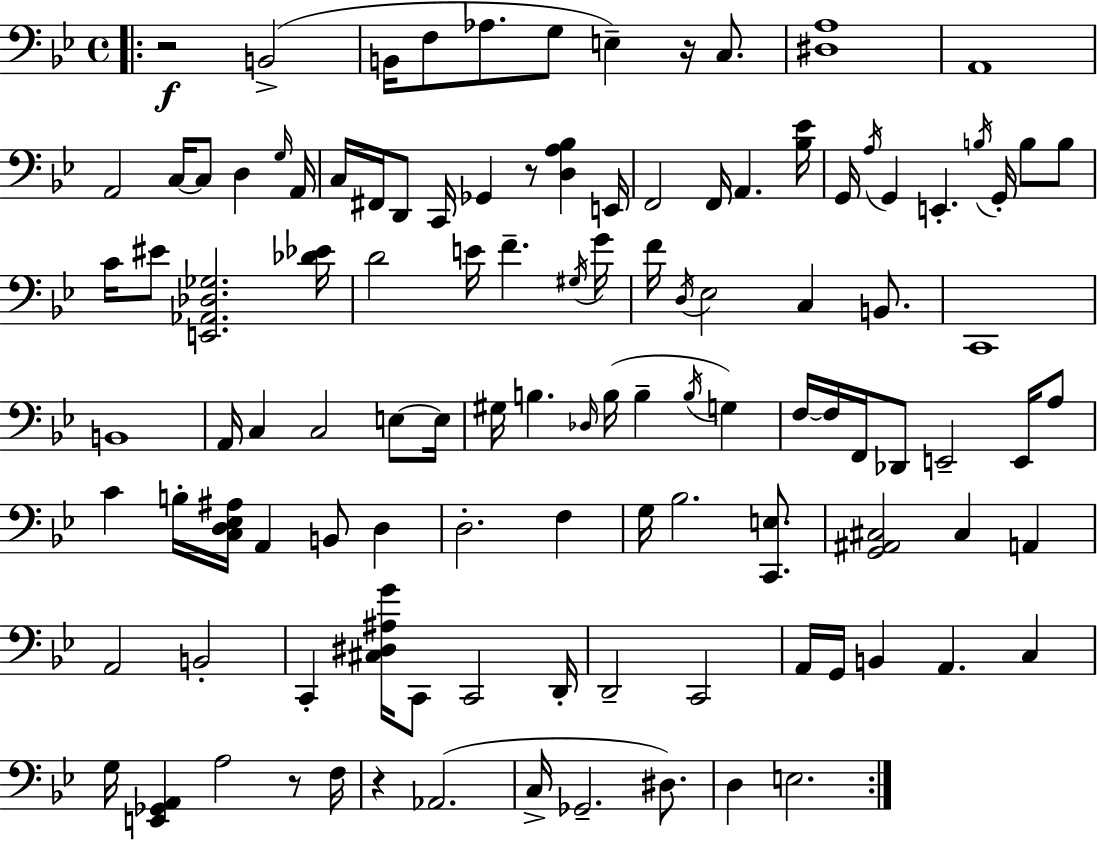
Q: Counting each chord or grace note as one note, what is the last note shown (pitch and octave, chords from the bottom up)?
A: E3